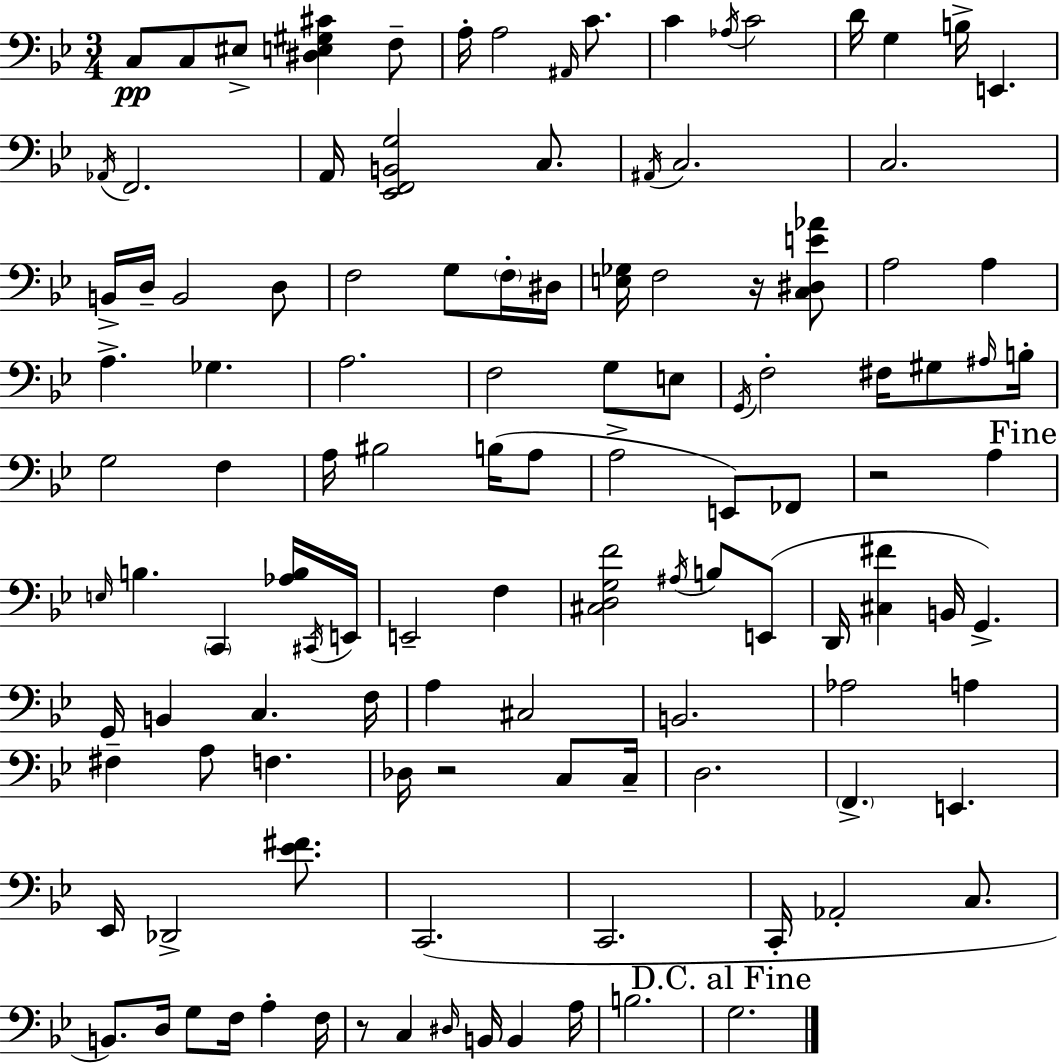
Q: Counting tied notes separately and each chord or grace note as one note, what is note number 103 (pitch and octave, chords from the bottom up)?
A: D3